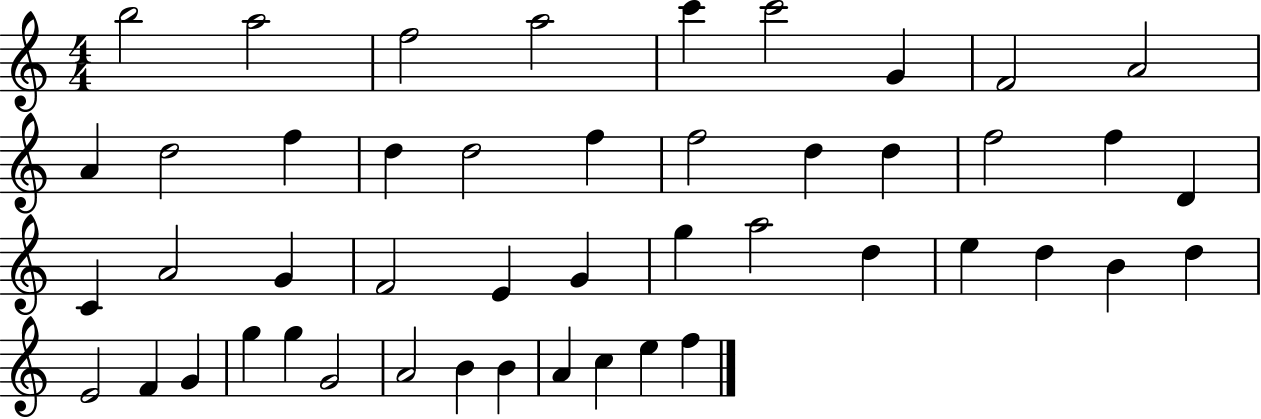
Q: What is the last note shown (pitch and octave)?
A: F5